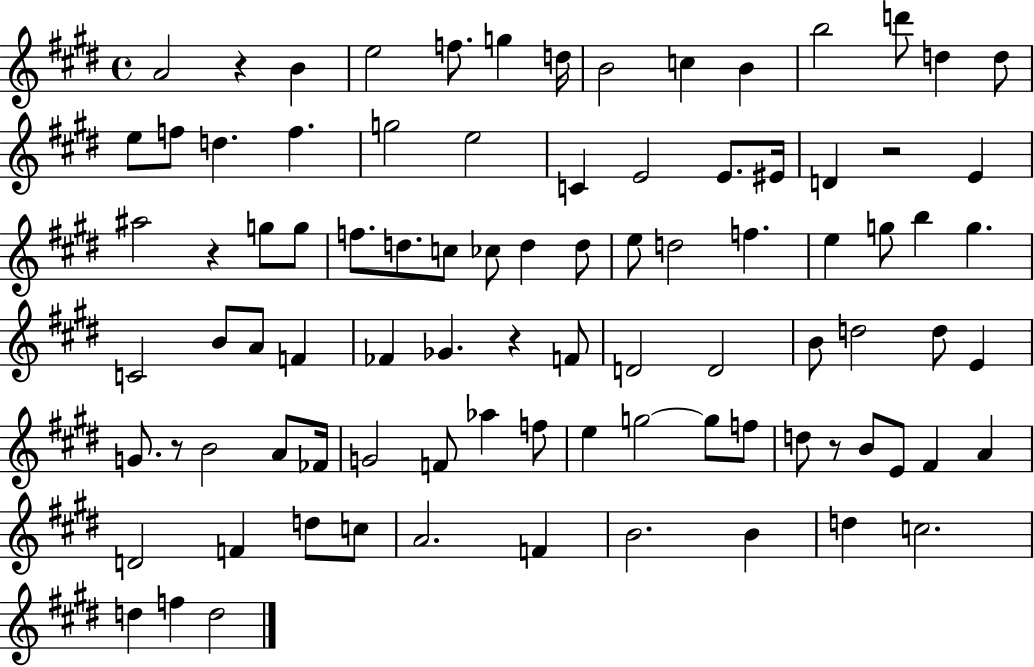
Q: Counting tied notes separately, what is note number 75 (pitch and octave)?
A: C5